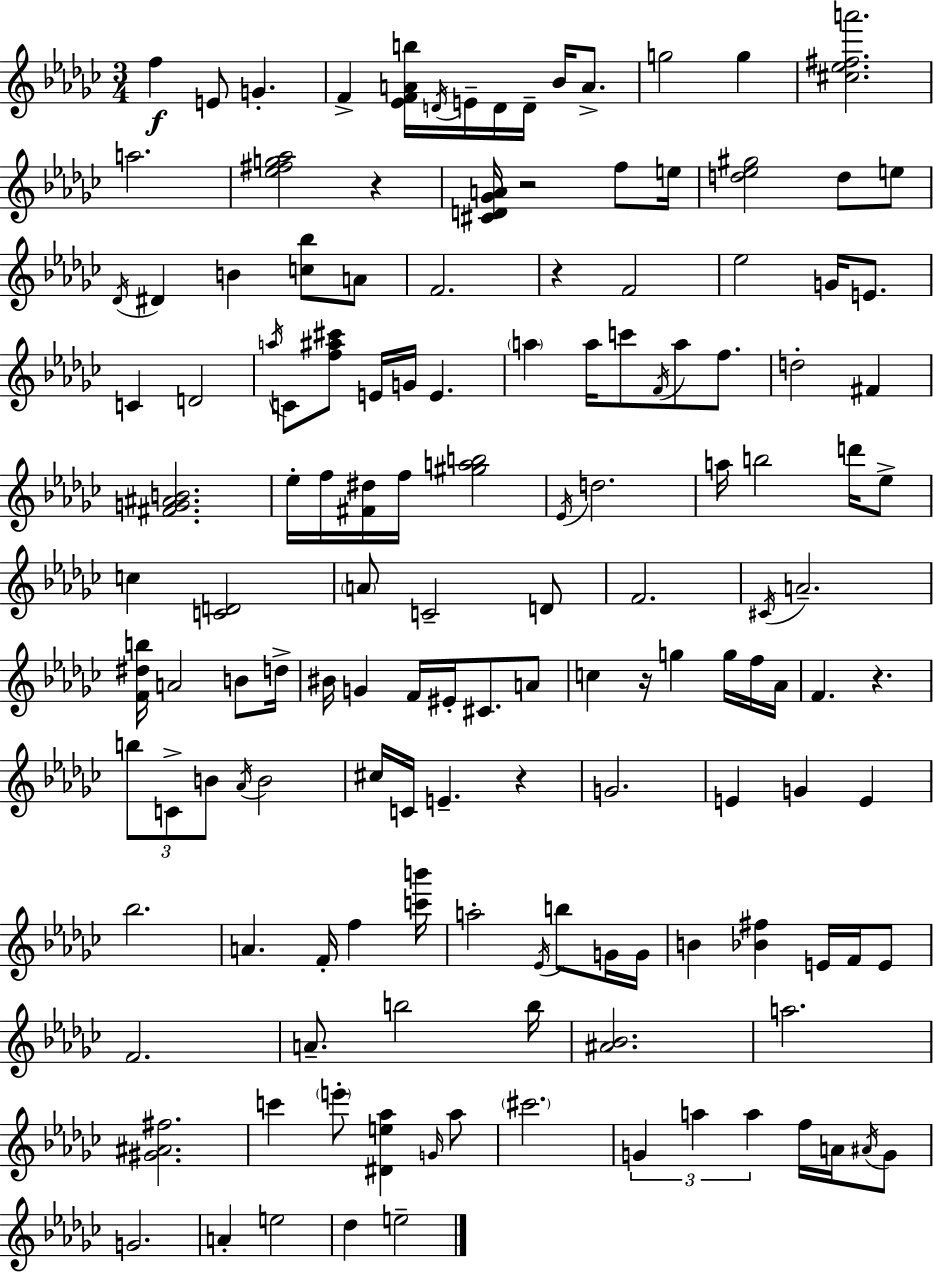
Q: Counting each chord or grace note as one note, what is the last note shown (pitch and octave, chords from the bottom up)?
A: E5